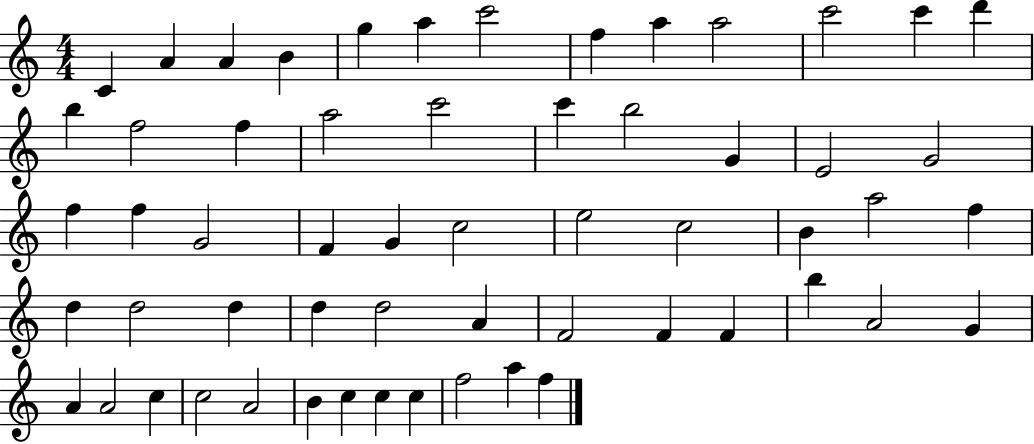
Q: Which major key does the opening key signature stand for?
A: C major